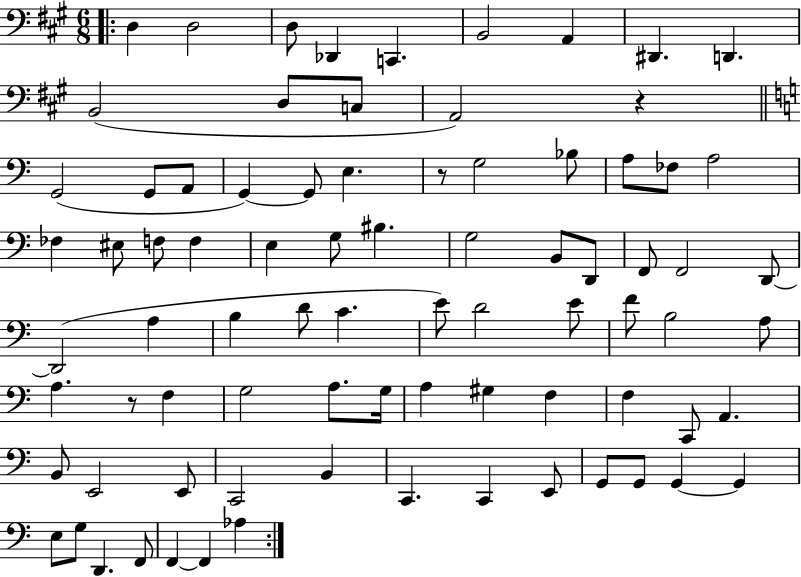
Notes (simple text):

D3/q D3/h D3/e Db2/q C2/q. B2/h A2/q D#2/q. D2/q. B2/h D3/e C3/e A2/h R/q G2/h G2/e A2/e G2/q G2/e E3/q. R/e G3/h Bb3/e A3/e Fb3/e A3/h Fb3/q E#3/e F3/e F3/q E3/q G3/e B#3/q. G3/h B2/e D2/e F2/e F2/h D2/e D2/h A3/q B3/q D4/e C4/q. E4/e D4/h E4/e F4/e B3/h A3/e A3/q. R/e F3/q G3/h A3/e. G3/s A3/q G#3/q F3/q F3/q C2/e A2/q. B2/e E2/h E2/e C2/h B2/q C2/q. C2/q E2/e G2/e G2/e G2/q G2/q E3/e G3/e D2/q. F2/e F2/q F2/q Ab3/q